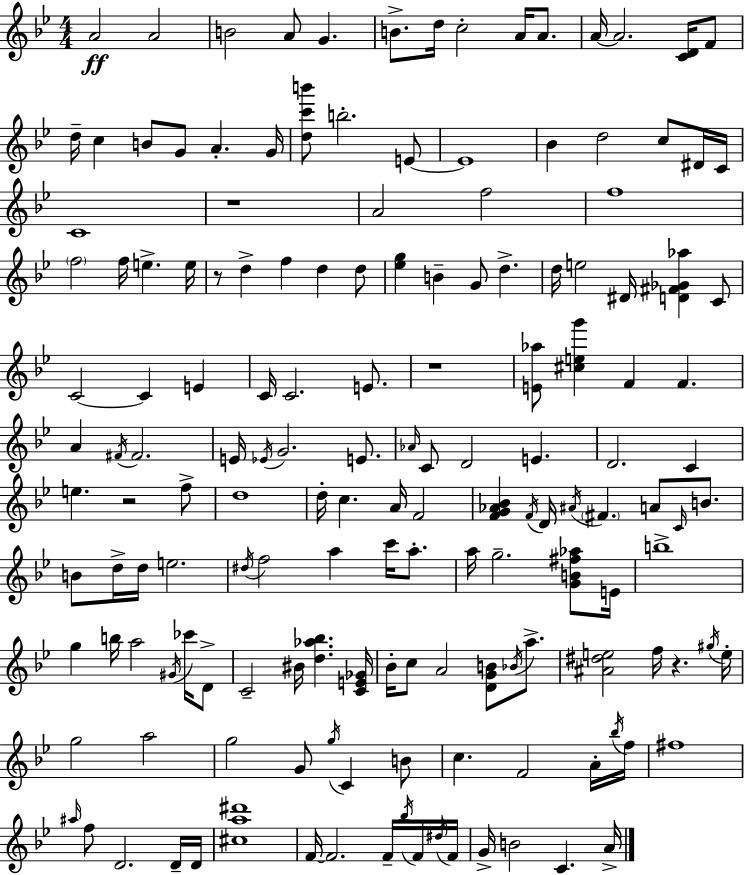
X:1
T:
M:4/4
L:1/8
K:Gm
!ff!A4 A4 | =B4 A G3 | !accent!=B3/2 d/2 .c4 A/2 A3/2 | A/2- A6 [CD]/2 F |
!tenuto!d/2 c2 =B G .A3 G/2 | [dc'=b'] .=b6 =E- | =E8 | B2 d4 c ^D/2 C/2 |
C8 | z8 | A4 f4 | f8 |
f4 f/2 !accent!=e3 =e/2 | z !accent!d2 f2 d2 d | [eg]2 !tenuto!=B2 G !accent!d3 | d/2 =e4 ^D/2 [=D^F_G_a]2 C |
C4- C2 =E2 | C/2 C6 =E3/2 | z8 | [=E_a] [^c=eg']2 F2 F3 |
A2 {/^F/2} ^F6 | =E/2 {/_E/2} G6 =E3/2 | {_A/2} C D4 =E3 | D6 C2 |
=e3 z4 !accent!f | d8 | .d/2 c3 A/2 F4 | [FG_AB]2 {/F/2} D/2 {/^A/2} ^F3 =A {C/2} =B3/2 |
=B !accent!d/2 d/2 =e6 | {/^d/2} f4 a2 c'/2 .a3/2 | a/2 !tenuto!g6 [G=B^f_a] =E/2 | !accent!=b8 |
g2 =b/2 a4 {/^G/2} _c'/2 !accent!D | !tenuto!C4 ^B/2 [d_a_b]3 [C=E_G]/2 | .B/2 c A4 [DG=B] {/_B/2} !accent!a3/2 | [^A^d=e]4 f/2 z3 {/^g/2} .=e/2 |
g4 a4 | g4 G {/g/2} C2 =B | c3 F4 .A/2 {/b/2} f/2 | ^f8 |
{^a/2} f D6 !tenuto!D/2 D/2 | [^ca^d']8 | F/2- F6 !tenuto!F/2 {/b/2} F/2 {/^d/2} F/2 | !accent!G/2 =B4 C3 !accent!A/2 |]